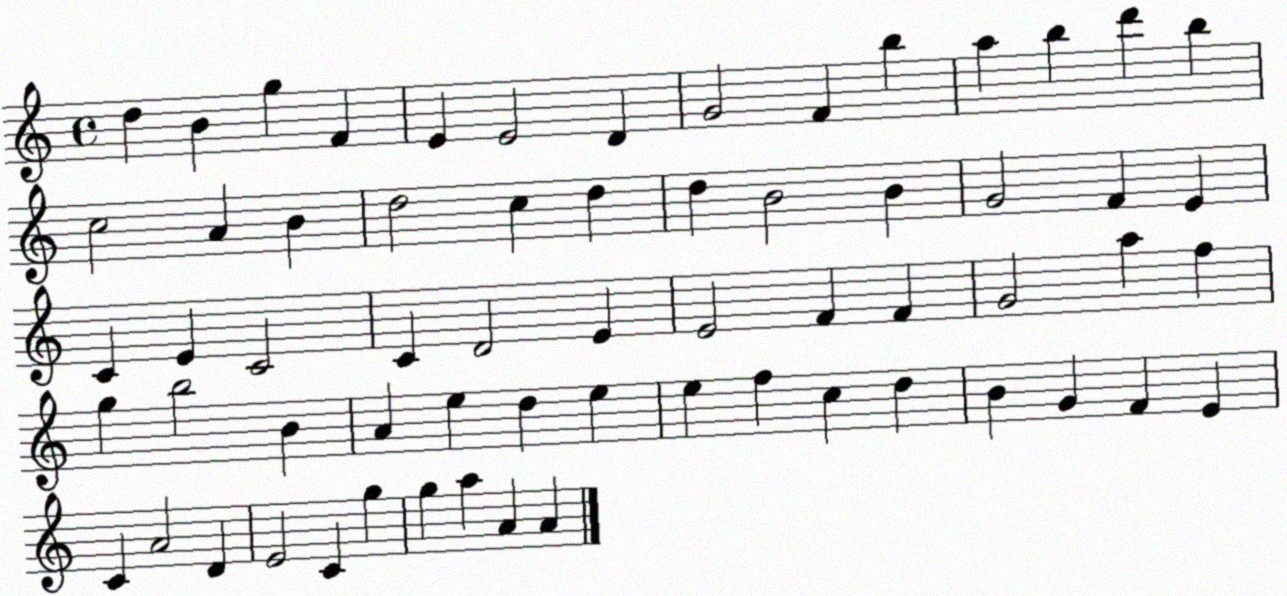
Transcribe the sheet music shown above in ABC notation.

X:1
T:
M:C
L:1/8
K:C
d2 B2 g2 F2 | E2 E4 D2 | G4 F2 b2 | a2 b2 d'2 b2 |
c4 A2 B2 | d4 c2 d2 | d2 B4 B2 | G4 F2 E2 |
C2 E2 C4 | C2 D4 E2 | E4 F2 F2 | G4 a2 f2 |
g2 b4 B2 | A2 e2 d2 e2 | e2 f2 c2 d2 | B2 G2 F2 E2 |
C2 A4 D2 | E4 C2 g2 | g2 a2 A2 A2 |]